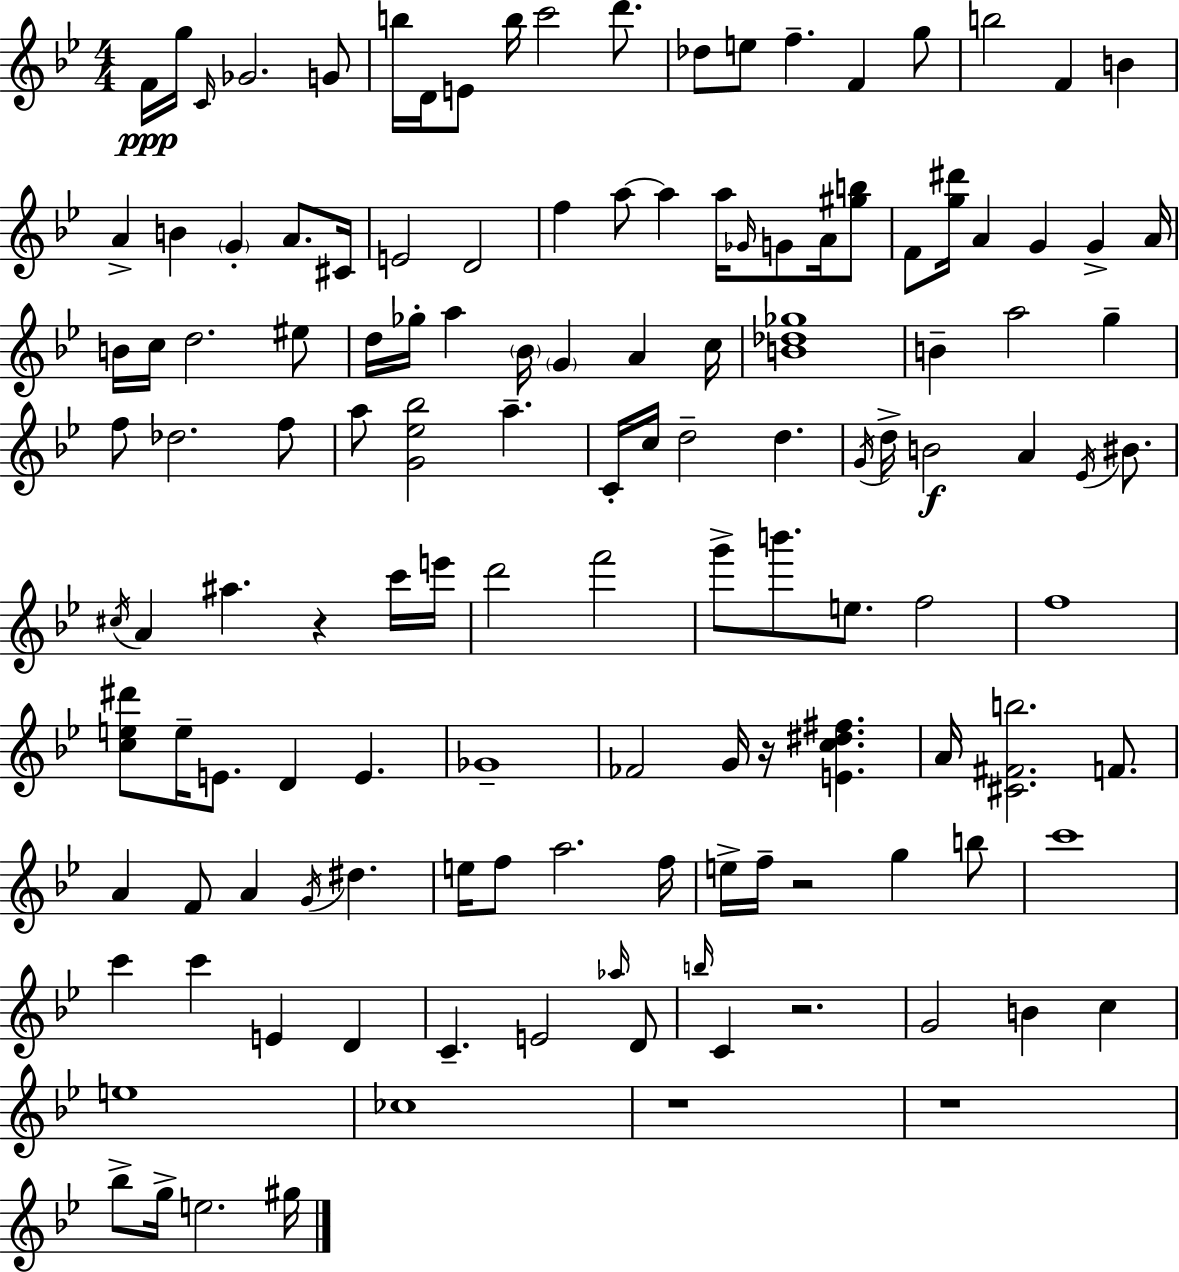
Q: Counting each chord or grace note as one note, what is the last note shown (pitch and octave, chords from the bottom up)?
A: G#5